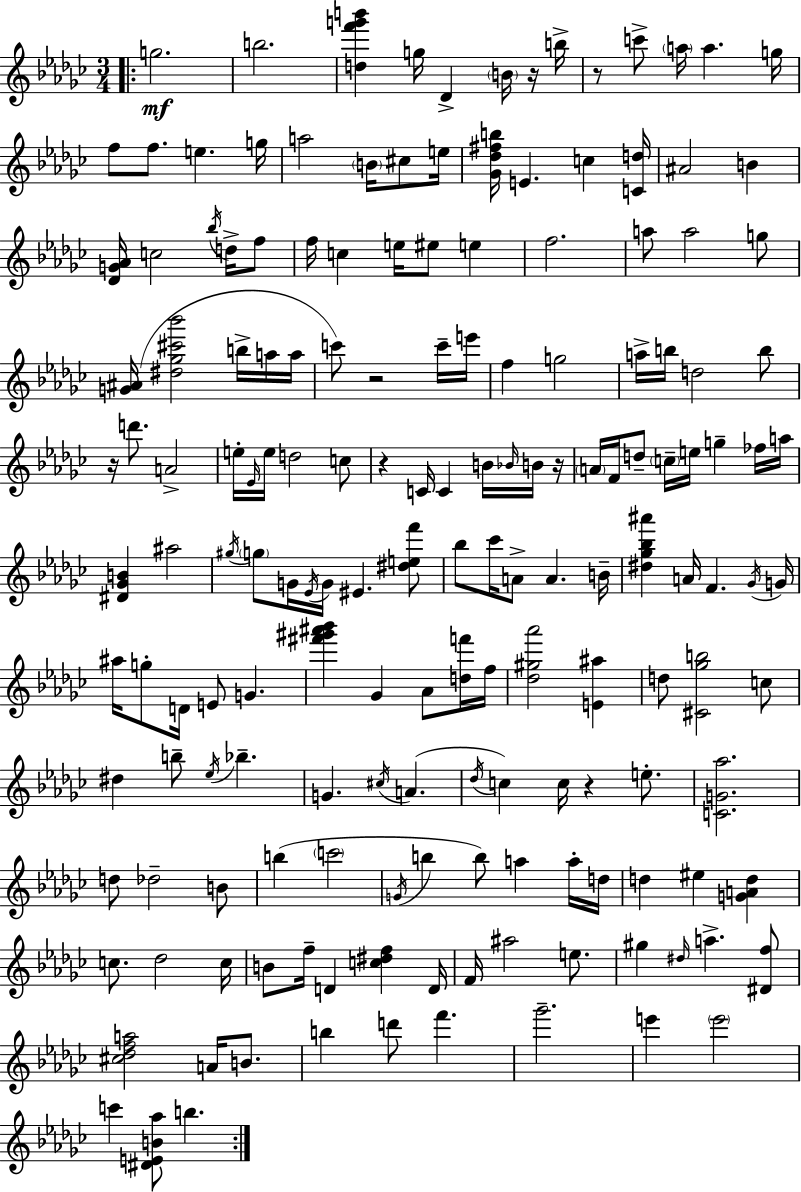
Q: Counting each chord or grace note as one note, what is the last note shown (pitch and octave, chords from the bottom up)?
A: B5